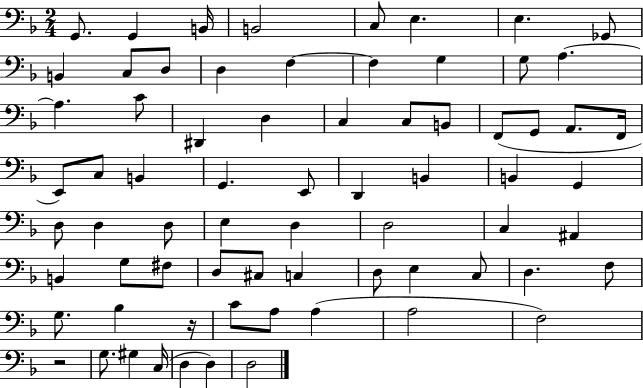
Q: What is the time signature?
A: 2/4